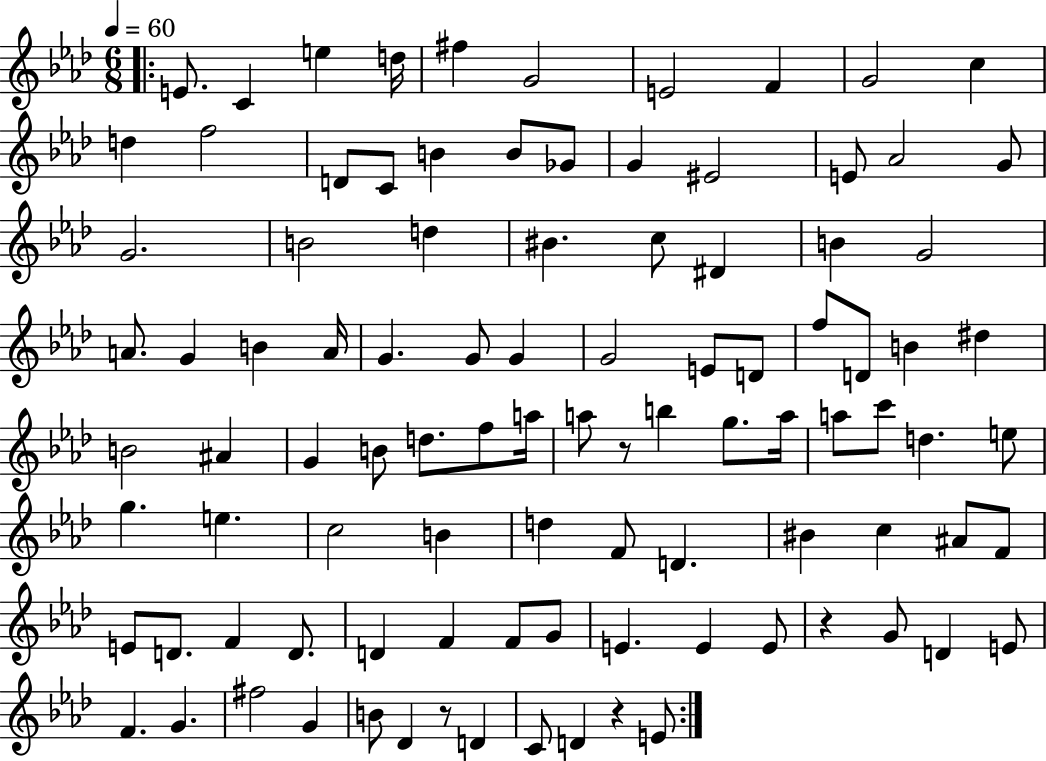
X:1
T:
M:6/8
L:1/8
Q:1/4=60
K:Ab
|: =E3/2 C2 =e2 =d/2 | ^f2 G4 | =E4 F2 | G4 c2 |
=d2 f4 | =D C =B2 =B _G | G2 ^E4 | =E A4 G |
G6 | =B4 =d2 | ^B3 c ^D2 | =B2 G4 |
=A3/2 G2 =B2 =A/2 | G3 G G2 | G4 =E =D | f =D =B2 ^d2 |
=B4 ^A2 | G2 =B =d3/2 f =a/2 | =a z =b2 g3/2 =a/2 | =a c' =d3 =e |
g3 =e3 | c4 =B2 | =d2 F =D3 | ^B2 c2 ^A F |
=E =D3/2 F2 =D3/2 | =D2 F2 F G | =E3 =E2 =E | z2 G =D2 =E |
F3 G3 | ^f4 G2 | =B D2 z =D2 | C =D2 z2 =E :|